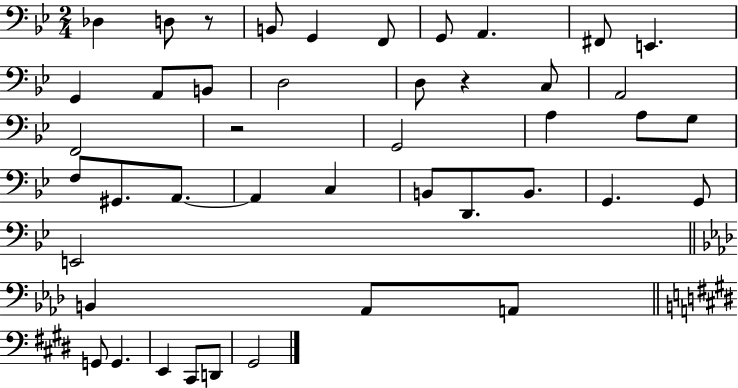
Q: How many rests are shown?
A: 3